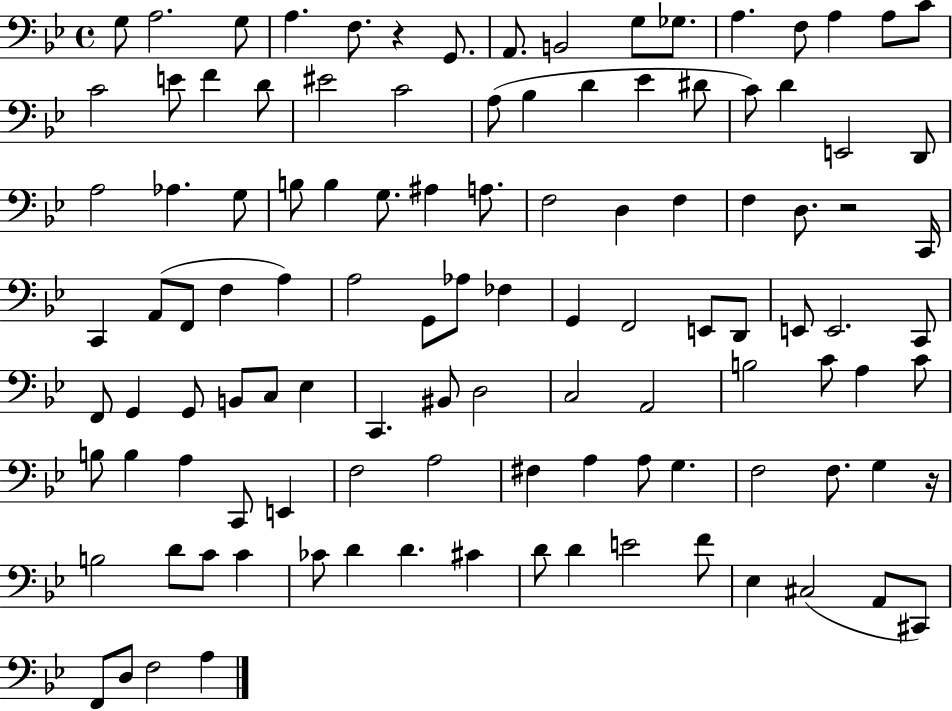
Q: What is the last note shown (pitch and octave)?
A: A3